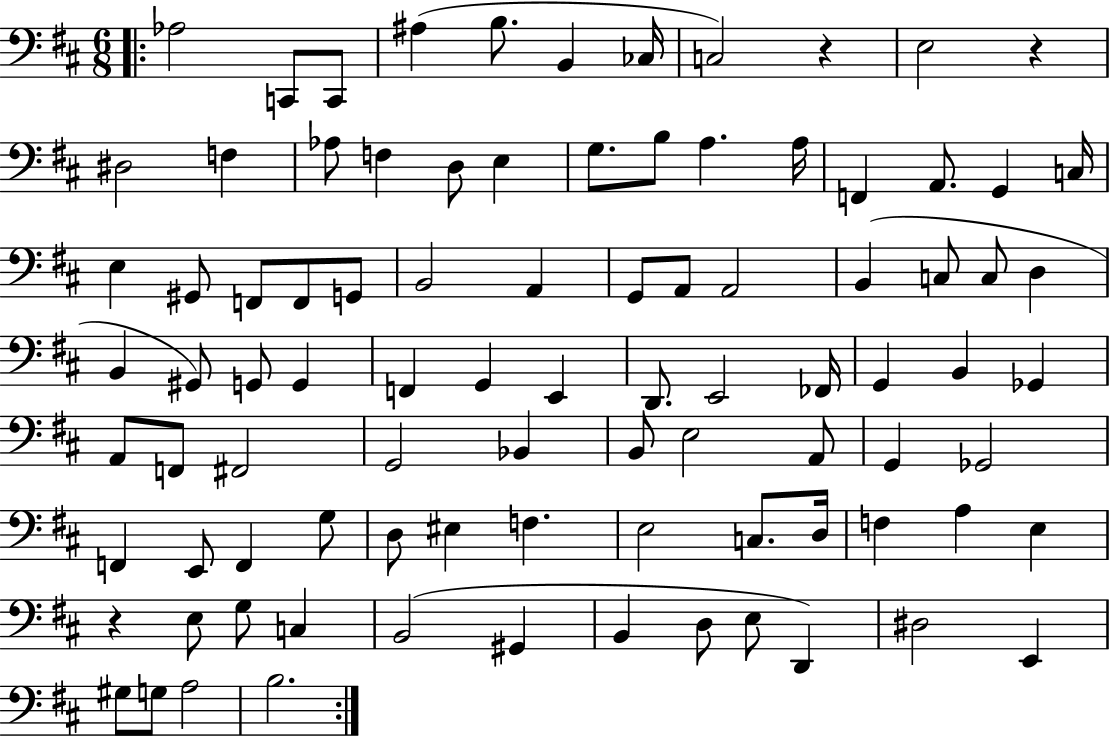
Ab3/h C2/e C2/e A#3/q B3/e. B2/q Cb3/s C3/h R/q E3/h R/q D#3/h F3/q Ab3/e F3/q D3/e E3/q G3/e. B3/e A3/q. A3/s F2/q A2/e. G2/q C3/s E3/q G#2/e F2/e F2/e G2/e B2/h A2/q G2/e A2/e A2/h B2/q C3/e C3/e D3/q B2/q G#2/e G2/e G2/q F2/q G2/q E2/q D2/e. E2/h Fb2/s G2/q B2/q Gb2/q A2/e F2/e F#2/h G2/h Bb2/q B2/e E3/h A2/e G2/q Gb2/h F2/q E2/e F2/q G3/e D3/e E#3/q F3/q. E3/h C3/e. D3/s F3/q A3/q E3/q R/q E3/e G3/e C3/q B2/h G#2/q B2/q D3/e E3/e D2/q D#3/h E2/q G#3/e G3/e A3/h B3/h.